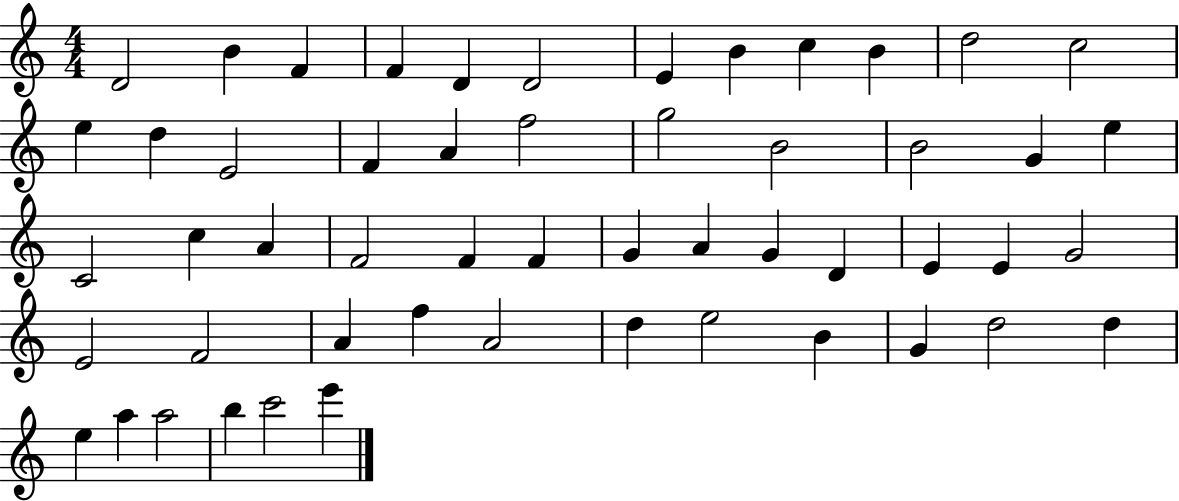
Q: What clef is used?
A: treble